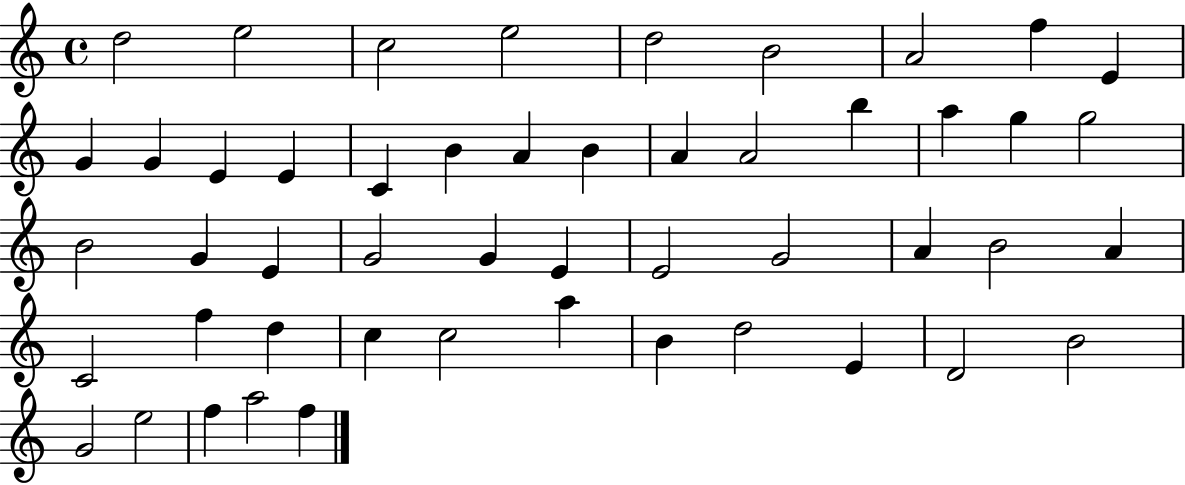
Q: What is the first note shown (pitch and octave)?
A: D5